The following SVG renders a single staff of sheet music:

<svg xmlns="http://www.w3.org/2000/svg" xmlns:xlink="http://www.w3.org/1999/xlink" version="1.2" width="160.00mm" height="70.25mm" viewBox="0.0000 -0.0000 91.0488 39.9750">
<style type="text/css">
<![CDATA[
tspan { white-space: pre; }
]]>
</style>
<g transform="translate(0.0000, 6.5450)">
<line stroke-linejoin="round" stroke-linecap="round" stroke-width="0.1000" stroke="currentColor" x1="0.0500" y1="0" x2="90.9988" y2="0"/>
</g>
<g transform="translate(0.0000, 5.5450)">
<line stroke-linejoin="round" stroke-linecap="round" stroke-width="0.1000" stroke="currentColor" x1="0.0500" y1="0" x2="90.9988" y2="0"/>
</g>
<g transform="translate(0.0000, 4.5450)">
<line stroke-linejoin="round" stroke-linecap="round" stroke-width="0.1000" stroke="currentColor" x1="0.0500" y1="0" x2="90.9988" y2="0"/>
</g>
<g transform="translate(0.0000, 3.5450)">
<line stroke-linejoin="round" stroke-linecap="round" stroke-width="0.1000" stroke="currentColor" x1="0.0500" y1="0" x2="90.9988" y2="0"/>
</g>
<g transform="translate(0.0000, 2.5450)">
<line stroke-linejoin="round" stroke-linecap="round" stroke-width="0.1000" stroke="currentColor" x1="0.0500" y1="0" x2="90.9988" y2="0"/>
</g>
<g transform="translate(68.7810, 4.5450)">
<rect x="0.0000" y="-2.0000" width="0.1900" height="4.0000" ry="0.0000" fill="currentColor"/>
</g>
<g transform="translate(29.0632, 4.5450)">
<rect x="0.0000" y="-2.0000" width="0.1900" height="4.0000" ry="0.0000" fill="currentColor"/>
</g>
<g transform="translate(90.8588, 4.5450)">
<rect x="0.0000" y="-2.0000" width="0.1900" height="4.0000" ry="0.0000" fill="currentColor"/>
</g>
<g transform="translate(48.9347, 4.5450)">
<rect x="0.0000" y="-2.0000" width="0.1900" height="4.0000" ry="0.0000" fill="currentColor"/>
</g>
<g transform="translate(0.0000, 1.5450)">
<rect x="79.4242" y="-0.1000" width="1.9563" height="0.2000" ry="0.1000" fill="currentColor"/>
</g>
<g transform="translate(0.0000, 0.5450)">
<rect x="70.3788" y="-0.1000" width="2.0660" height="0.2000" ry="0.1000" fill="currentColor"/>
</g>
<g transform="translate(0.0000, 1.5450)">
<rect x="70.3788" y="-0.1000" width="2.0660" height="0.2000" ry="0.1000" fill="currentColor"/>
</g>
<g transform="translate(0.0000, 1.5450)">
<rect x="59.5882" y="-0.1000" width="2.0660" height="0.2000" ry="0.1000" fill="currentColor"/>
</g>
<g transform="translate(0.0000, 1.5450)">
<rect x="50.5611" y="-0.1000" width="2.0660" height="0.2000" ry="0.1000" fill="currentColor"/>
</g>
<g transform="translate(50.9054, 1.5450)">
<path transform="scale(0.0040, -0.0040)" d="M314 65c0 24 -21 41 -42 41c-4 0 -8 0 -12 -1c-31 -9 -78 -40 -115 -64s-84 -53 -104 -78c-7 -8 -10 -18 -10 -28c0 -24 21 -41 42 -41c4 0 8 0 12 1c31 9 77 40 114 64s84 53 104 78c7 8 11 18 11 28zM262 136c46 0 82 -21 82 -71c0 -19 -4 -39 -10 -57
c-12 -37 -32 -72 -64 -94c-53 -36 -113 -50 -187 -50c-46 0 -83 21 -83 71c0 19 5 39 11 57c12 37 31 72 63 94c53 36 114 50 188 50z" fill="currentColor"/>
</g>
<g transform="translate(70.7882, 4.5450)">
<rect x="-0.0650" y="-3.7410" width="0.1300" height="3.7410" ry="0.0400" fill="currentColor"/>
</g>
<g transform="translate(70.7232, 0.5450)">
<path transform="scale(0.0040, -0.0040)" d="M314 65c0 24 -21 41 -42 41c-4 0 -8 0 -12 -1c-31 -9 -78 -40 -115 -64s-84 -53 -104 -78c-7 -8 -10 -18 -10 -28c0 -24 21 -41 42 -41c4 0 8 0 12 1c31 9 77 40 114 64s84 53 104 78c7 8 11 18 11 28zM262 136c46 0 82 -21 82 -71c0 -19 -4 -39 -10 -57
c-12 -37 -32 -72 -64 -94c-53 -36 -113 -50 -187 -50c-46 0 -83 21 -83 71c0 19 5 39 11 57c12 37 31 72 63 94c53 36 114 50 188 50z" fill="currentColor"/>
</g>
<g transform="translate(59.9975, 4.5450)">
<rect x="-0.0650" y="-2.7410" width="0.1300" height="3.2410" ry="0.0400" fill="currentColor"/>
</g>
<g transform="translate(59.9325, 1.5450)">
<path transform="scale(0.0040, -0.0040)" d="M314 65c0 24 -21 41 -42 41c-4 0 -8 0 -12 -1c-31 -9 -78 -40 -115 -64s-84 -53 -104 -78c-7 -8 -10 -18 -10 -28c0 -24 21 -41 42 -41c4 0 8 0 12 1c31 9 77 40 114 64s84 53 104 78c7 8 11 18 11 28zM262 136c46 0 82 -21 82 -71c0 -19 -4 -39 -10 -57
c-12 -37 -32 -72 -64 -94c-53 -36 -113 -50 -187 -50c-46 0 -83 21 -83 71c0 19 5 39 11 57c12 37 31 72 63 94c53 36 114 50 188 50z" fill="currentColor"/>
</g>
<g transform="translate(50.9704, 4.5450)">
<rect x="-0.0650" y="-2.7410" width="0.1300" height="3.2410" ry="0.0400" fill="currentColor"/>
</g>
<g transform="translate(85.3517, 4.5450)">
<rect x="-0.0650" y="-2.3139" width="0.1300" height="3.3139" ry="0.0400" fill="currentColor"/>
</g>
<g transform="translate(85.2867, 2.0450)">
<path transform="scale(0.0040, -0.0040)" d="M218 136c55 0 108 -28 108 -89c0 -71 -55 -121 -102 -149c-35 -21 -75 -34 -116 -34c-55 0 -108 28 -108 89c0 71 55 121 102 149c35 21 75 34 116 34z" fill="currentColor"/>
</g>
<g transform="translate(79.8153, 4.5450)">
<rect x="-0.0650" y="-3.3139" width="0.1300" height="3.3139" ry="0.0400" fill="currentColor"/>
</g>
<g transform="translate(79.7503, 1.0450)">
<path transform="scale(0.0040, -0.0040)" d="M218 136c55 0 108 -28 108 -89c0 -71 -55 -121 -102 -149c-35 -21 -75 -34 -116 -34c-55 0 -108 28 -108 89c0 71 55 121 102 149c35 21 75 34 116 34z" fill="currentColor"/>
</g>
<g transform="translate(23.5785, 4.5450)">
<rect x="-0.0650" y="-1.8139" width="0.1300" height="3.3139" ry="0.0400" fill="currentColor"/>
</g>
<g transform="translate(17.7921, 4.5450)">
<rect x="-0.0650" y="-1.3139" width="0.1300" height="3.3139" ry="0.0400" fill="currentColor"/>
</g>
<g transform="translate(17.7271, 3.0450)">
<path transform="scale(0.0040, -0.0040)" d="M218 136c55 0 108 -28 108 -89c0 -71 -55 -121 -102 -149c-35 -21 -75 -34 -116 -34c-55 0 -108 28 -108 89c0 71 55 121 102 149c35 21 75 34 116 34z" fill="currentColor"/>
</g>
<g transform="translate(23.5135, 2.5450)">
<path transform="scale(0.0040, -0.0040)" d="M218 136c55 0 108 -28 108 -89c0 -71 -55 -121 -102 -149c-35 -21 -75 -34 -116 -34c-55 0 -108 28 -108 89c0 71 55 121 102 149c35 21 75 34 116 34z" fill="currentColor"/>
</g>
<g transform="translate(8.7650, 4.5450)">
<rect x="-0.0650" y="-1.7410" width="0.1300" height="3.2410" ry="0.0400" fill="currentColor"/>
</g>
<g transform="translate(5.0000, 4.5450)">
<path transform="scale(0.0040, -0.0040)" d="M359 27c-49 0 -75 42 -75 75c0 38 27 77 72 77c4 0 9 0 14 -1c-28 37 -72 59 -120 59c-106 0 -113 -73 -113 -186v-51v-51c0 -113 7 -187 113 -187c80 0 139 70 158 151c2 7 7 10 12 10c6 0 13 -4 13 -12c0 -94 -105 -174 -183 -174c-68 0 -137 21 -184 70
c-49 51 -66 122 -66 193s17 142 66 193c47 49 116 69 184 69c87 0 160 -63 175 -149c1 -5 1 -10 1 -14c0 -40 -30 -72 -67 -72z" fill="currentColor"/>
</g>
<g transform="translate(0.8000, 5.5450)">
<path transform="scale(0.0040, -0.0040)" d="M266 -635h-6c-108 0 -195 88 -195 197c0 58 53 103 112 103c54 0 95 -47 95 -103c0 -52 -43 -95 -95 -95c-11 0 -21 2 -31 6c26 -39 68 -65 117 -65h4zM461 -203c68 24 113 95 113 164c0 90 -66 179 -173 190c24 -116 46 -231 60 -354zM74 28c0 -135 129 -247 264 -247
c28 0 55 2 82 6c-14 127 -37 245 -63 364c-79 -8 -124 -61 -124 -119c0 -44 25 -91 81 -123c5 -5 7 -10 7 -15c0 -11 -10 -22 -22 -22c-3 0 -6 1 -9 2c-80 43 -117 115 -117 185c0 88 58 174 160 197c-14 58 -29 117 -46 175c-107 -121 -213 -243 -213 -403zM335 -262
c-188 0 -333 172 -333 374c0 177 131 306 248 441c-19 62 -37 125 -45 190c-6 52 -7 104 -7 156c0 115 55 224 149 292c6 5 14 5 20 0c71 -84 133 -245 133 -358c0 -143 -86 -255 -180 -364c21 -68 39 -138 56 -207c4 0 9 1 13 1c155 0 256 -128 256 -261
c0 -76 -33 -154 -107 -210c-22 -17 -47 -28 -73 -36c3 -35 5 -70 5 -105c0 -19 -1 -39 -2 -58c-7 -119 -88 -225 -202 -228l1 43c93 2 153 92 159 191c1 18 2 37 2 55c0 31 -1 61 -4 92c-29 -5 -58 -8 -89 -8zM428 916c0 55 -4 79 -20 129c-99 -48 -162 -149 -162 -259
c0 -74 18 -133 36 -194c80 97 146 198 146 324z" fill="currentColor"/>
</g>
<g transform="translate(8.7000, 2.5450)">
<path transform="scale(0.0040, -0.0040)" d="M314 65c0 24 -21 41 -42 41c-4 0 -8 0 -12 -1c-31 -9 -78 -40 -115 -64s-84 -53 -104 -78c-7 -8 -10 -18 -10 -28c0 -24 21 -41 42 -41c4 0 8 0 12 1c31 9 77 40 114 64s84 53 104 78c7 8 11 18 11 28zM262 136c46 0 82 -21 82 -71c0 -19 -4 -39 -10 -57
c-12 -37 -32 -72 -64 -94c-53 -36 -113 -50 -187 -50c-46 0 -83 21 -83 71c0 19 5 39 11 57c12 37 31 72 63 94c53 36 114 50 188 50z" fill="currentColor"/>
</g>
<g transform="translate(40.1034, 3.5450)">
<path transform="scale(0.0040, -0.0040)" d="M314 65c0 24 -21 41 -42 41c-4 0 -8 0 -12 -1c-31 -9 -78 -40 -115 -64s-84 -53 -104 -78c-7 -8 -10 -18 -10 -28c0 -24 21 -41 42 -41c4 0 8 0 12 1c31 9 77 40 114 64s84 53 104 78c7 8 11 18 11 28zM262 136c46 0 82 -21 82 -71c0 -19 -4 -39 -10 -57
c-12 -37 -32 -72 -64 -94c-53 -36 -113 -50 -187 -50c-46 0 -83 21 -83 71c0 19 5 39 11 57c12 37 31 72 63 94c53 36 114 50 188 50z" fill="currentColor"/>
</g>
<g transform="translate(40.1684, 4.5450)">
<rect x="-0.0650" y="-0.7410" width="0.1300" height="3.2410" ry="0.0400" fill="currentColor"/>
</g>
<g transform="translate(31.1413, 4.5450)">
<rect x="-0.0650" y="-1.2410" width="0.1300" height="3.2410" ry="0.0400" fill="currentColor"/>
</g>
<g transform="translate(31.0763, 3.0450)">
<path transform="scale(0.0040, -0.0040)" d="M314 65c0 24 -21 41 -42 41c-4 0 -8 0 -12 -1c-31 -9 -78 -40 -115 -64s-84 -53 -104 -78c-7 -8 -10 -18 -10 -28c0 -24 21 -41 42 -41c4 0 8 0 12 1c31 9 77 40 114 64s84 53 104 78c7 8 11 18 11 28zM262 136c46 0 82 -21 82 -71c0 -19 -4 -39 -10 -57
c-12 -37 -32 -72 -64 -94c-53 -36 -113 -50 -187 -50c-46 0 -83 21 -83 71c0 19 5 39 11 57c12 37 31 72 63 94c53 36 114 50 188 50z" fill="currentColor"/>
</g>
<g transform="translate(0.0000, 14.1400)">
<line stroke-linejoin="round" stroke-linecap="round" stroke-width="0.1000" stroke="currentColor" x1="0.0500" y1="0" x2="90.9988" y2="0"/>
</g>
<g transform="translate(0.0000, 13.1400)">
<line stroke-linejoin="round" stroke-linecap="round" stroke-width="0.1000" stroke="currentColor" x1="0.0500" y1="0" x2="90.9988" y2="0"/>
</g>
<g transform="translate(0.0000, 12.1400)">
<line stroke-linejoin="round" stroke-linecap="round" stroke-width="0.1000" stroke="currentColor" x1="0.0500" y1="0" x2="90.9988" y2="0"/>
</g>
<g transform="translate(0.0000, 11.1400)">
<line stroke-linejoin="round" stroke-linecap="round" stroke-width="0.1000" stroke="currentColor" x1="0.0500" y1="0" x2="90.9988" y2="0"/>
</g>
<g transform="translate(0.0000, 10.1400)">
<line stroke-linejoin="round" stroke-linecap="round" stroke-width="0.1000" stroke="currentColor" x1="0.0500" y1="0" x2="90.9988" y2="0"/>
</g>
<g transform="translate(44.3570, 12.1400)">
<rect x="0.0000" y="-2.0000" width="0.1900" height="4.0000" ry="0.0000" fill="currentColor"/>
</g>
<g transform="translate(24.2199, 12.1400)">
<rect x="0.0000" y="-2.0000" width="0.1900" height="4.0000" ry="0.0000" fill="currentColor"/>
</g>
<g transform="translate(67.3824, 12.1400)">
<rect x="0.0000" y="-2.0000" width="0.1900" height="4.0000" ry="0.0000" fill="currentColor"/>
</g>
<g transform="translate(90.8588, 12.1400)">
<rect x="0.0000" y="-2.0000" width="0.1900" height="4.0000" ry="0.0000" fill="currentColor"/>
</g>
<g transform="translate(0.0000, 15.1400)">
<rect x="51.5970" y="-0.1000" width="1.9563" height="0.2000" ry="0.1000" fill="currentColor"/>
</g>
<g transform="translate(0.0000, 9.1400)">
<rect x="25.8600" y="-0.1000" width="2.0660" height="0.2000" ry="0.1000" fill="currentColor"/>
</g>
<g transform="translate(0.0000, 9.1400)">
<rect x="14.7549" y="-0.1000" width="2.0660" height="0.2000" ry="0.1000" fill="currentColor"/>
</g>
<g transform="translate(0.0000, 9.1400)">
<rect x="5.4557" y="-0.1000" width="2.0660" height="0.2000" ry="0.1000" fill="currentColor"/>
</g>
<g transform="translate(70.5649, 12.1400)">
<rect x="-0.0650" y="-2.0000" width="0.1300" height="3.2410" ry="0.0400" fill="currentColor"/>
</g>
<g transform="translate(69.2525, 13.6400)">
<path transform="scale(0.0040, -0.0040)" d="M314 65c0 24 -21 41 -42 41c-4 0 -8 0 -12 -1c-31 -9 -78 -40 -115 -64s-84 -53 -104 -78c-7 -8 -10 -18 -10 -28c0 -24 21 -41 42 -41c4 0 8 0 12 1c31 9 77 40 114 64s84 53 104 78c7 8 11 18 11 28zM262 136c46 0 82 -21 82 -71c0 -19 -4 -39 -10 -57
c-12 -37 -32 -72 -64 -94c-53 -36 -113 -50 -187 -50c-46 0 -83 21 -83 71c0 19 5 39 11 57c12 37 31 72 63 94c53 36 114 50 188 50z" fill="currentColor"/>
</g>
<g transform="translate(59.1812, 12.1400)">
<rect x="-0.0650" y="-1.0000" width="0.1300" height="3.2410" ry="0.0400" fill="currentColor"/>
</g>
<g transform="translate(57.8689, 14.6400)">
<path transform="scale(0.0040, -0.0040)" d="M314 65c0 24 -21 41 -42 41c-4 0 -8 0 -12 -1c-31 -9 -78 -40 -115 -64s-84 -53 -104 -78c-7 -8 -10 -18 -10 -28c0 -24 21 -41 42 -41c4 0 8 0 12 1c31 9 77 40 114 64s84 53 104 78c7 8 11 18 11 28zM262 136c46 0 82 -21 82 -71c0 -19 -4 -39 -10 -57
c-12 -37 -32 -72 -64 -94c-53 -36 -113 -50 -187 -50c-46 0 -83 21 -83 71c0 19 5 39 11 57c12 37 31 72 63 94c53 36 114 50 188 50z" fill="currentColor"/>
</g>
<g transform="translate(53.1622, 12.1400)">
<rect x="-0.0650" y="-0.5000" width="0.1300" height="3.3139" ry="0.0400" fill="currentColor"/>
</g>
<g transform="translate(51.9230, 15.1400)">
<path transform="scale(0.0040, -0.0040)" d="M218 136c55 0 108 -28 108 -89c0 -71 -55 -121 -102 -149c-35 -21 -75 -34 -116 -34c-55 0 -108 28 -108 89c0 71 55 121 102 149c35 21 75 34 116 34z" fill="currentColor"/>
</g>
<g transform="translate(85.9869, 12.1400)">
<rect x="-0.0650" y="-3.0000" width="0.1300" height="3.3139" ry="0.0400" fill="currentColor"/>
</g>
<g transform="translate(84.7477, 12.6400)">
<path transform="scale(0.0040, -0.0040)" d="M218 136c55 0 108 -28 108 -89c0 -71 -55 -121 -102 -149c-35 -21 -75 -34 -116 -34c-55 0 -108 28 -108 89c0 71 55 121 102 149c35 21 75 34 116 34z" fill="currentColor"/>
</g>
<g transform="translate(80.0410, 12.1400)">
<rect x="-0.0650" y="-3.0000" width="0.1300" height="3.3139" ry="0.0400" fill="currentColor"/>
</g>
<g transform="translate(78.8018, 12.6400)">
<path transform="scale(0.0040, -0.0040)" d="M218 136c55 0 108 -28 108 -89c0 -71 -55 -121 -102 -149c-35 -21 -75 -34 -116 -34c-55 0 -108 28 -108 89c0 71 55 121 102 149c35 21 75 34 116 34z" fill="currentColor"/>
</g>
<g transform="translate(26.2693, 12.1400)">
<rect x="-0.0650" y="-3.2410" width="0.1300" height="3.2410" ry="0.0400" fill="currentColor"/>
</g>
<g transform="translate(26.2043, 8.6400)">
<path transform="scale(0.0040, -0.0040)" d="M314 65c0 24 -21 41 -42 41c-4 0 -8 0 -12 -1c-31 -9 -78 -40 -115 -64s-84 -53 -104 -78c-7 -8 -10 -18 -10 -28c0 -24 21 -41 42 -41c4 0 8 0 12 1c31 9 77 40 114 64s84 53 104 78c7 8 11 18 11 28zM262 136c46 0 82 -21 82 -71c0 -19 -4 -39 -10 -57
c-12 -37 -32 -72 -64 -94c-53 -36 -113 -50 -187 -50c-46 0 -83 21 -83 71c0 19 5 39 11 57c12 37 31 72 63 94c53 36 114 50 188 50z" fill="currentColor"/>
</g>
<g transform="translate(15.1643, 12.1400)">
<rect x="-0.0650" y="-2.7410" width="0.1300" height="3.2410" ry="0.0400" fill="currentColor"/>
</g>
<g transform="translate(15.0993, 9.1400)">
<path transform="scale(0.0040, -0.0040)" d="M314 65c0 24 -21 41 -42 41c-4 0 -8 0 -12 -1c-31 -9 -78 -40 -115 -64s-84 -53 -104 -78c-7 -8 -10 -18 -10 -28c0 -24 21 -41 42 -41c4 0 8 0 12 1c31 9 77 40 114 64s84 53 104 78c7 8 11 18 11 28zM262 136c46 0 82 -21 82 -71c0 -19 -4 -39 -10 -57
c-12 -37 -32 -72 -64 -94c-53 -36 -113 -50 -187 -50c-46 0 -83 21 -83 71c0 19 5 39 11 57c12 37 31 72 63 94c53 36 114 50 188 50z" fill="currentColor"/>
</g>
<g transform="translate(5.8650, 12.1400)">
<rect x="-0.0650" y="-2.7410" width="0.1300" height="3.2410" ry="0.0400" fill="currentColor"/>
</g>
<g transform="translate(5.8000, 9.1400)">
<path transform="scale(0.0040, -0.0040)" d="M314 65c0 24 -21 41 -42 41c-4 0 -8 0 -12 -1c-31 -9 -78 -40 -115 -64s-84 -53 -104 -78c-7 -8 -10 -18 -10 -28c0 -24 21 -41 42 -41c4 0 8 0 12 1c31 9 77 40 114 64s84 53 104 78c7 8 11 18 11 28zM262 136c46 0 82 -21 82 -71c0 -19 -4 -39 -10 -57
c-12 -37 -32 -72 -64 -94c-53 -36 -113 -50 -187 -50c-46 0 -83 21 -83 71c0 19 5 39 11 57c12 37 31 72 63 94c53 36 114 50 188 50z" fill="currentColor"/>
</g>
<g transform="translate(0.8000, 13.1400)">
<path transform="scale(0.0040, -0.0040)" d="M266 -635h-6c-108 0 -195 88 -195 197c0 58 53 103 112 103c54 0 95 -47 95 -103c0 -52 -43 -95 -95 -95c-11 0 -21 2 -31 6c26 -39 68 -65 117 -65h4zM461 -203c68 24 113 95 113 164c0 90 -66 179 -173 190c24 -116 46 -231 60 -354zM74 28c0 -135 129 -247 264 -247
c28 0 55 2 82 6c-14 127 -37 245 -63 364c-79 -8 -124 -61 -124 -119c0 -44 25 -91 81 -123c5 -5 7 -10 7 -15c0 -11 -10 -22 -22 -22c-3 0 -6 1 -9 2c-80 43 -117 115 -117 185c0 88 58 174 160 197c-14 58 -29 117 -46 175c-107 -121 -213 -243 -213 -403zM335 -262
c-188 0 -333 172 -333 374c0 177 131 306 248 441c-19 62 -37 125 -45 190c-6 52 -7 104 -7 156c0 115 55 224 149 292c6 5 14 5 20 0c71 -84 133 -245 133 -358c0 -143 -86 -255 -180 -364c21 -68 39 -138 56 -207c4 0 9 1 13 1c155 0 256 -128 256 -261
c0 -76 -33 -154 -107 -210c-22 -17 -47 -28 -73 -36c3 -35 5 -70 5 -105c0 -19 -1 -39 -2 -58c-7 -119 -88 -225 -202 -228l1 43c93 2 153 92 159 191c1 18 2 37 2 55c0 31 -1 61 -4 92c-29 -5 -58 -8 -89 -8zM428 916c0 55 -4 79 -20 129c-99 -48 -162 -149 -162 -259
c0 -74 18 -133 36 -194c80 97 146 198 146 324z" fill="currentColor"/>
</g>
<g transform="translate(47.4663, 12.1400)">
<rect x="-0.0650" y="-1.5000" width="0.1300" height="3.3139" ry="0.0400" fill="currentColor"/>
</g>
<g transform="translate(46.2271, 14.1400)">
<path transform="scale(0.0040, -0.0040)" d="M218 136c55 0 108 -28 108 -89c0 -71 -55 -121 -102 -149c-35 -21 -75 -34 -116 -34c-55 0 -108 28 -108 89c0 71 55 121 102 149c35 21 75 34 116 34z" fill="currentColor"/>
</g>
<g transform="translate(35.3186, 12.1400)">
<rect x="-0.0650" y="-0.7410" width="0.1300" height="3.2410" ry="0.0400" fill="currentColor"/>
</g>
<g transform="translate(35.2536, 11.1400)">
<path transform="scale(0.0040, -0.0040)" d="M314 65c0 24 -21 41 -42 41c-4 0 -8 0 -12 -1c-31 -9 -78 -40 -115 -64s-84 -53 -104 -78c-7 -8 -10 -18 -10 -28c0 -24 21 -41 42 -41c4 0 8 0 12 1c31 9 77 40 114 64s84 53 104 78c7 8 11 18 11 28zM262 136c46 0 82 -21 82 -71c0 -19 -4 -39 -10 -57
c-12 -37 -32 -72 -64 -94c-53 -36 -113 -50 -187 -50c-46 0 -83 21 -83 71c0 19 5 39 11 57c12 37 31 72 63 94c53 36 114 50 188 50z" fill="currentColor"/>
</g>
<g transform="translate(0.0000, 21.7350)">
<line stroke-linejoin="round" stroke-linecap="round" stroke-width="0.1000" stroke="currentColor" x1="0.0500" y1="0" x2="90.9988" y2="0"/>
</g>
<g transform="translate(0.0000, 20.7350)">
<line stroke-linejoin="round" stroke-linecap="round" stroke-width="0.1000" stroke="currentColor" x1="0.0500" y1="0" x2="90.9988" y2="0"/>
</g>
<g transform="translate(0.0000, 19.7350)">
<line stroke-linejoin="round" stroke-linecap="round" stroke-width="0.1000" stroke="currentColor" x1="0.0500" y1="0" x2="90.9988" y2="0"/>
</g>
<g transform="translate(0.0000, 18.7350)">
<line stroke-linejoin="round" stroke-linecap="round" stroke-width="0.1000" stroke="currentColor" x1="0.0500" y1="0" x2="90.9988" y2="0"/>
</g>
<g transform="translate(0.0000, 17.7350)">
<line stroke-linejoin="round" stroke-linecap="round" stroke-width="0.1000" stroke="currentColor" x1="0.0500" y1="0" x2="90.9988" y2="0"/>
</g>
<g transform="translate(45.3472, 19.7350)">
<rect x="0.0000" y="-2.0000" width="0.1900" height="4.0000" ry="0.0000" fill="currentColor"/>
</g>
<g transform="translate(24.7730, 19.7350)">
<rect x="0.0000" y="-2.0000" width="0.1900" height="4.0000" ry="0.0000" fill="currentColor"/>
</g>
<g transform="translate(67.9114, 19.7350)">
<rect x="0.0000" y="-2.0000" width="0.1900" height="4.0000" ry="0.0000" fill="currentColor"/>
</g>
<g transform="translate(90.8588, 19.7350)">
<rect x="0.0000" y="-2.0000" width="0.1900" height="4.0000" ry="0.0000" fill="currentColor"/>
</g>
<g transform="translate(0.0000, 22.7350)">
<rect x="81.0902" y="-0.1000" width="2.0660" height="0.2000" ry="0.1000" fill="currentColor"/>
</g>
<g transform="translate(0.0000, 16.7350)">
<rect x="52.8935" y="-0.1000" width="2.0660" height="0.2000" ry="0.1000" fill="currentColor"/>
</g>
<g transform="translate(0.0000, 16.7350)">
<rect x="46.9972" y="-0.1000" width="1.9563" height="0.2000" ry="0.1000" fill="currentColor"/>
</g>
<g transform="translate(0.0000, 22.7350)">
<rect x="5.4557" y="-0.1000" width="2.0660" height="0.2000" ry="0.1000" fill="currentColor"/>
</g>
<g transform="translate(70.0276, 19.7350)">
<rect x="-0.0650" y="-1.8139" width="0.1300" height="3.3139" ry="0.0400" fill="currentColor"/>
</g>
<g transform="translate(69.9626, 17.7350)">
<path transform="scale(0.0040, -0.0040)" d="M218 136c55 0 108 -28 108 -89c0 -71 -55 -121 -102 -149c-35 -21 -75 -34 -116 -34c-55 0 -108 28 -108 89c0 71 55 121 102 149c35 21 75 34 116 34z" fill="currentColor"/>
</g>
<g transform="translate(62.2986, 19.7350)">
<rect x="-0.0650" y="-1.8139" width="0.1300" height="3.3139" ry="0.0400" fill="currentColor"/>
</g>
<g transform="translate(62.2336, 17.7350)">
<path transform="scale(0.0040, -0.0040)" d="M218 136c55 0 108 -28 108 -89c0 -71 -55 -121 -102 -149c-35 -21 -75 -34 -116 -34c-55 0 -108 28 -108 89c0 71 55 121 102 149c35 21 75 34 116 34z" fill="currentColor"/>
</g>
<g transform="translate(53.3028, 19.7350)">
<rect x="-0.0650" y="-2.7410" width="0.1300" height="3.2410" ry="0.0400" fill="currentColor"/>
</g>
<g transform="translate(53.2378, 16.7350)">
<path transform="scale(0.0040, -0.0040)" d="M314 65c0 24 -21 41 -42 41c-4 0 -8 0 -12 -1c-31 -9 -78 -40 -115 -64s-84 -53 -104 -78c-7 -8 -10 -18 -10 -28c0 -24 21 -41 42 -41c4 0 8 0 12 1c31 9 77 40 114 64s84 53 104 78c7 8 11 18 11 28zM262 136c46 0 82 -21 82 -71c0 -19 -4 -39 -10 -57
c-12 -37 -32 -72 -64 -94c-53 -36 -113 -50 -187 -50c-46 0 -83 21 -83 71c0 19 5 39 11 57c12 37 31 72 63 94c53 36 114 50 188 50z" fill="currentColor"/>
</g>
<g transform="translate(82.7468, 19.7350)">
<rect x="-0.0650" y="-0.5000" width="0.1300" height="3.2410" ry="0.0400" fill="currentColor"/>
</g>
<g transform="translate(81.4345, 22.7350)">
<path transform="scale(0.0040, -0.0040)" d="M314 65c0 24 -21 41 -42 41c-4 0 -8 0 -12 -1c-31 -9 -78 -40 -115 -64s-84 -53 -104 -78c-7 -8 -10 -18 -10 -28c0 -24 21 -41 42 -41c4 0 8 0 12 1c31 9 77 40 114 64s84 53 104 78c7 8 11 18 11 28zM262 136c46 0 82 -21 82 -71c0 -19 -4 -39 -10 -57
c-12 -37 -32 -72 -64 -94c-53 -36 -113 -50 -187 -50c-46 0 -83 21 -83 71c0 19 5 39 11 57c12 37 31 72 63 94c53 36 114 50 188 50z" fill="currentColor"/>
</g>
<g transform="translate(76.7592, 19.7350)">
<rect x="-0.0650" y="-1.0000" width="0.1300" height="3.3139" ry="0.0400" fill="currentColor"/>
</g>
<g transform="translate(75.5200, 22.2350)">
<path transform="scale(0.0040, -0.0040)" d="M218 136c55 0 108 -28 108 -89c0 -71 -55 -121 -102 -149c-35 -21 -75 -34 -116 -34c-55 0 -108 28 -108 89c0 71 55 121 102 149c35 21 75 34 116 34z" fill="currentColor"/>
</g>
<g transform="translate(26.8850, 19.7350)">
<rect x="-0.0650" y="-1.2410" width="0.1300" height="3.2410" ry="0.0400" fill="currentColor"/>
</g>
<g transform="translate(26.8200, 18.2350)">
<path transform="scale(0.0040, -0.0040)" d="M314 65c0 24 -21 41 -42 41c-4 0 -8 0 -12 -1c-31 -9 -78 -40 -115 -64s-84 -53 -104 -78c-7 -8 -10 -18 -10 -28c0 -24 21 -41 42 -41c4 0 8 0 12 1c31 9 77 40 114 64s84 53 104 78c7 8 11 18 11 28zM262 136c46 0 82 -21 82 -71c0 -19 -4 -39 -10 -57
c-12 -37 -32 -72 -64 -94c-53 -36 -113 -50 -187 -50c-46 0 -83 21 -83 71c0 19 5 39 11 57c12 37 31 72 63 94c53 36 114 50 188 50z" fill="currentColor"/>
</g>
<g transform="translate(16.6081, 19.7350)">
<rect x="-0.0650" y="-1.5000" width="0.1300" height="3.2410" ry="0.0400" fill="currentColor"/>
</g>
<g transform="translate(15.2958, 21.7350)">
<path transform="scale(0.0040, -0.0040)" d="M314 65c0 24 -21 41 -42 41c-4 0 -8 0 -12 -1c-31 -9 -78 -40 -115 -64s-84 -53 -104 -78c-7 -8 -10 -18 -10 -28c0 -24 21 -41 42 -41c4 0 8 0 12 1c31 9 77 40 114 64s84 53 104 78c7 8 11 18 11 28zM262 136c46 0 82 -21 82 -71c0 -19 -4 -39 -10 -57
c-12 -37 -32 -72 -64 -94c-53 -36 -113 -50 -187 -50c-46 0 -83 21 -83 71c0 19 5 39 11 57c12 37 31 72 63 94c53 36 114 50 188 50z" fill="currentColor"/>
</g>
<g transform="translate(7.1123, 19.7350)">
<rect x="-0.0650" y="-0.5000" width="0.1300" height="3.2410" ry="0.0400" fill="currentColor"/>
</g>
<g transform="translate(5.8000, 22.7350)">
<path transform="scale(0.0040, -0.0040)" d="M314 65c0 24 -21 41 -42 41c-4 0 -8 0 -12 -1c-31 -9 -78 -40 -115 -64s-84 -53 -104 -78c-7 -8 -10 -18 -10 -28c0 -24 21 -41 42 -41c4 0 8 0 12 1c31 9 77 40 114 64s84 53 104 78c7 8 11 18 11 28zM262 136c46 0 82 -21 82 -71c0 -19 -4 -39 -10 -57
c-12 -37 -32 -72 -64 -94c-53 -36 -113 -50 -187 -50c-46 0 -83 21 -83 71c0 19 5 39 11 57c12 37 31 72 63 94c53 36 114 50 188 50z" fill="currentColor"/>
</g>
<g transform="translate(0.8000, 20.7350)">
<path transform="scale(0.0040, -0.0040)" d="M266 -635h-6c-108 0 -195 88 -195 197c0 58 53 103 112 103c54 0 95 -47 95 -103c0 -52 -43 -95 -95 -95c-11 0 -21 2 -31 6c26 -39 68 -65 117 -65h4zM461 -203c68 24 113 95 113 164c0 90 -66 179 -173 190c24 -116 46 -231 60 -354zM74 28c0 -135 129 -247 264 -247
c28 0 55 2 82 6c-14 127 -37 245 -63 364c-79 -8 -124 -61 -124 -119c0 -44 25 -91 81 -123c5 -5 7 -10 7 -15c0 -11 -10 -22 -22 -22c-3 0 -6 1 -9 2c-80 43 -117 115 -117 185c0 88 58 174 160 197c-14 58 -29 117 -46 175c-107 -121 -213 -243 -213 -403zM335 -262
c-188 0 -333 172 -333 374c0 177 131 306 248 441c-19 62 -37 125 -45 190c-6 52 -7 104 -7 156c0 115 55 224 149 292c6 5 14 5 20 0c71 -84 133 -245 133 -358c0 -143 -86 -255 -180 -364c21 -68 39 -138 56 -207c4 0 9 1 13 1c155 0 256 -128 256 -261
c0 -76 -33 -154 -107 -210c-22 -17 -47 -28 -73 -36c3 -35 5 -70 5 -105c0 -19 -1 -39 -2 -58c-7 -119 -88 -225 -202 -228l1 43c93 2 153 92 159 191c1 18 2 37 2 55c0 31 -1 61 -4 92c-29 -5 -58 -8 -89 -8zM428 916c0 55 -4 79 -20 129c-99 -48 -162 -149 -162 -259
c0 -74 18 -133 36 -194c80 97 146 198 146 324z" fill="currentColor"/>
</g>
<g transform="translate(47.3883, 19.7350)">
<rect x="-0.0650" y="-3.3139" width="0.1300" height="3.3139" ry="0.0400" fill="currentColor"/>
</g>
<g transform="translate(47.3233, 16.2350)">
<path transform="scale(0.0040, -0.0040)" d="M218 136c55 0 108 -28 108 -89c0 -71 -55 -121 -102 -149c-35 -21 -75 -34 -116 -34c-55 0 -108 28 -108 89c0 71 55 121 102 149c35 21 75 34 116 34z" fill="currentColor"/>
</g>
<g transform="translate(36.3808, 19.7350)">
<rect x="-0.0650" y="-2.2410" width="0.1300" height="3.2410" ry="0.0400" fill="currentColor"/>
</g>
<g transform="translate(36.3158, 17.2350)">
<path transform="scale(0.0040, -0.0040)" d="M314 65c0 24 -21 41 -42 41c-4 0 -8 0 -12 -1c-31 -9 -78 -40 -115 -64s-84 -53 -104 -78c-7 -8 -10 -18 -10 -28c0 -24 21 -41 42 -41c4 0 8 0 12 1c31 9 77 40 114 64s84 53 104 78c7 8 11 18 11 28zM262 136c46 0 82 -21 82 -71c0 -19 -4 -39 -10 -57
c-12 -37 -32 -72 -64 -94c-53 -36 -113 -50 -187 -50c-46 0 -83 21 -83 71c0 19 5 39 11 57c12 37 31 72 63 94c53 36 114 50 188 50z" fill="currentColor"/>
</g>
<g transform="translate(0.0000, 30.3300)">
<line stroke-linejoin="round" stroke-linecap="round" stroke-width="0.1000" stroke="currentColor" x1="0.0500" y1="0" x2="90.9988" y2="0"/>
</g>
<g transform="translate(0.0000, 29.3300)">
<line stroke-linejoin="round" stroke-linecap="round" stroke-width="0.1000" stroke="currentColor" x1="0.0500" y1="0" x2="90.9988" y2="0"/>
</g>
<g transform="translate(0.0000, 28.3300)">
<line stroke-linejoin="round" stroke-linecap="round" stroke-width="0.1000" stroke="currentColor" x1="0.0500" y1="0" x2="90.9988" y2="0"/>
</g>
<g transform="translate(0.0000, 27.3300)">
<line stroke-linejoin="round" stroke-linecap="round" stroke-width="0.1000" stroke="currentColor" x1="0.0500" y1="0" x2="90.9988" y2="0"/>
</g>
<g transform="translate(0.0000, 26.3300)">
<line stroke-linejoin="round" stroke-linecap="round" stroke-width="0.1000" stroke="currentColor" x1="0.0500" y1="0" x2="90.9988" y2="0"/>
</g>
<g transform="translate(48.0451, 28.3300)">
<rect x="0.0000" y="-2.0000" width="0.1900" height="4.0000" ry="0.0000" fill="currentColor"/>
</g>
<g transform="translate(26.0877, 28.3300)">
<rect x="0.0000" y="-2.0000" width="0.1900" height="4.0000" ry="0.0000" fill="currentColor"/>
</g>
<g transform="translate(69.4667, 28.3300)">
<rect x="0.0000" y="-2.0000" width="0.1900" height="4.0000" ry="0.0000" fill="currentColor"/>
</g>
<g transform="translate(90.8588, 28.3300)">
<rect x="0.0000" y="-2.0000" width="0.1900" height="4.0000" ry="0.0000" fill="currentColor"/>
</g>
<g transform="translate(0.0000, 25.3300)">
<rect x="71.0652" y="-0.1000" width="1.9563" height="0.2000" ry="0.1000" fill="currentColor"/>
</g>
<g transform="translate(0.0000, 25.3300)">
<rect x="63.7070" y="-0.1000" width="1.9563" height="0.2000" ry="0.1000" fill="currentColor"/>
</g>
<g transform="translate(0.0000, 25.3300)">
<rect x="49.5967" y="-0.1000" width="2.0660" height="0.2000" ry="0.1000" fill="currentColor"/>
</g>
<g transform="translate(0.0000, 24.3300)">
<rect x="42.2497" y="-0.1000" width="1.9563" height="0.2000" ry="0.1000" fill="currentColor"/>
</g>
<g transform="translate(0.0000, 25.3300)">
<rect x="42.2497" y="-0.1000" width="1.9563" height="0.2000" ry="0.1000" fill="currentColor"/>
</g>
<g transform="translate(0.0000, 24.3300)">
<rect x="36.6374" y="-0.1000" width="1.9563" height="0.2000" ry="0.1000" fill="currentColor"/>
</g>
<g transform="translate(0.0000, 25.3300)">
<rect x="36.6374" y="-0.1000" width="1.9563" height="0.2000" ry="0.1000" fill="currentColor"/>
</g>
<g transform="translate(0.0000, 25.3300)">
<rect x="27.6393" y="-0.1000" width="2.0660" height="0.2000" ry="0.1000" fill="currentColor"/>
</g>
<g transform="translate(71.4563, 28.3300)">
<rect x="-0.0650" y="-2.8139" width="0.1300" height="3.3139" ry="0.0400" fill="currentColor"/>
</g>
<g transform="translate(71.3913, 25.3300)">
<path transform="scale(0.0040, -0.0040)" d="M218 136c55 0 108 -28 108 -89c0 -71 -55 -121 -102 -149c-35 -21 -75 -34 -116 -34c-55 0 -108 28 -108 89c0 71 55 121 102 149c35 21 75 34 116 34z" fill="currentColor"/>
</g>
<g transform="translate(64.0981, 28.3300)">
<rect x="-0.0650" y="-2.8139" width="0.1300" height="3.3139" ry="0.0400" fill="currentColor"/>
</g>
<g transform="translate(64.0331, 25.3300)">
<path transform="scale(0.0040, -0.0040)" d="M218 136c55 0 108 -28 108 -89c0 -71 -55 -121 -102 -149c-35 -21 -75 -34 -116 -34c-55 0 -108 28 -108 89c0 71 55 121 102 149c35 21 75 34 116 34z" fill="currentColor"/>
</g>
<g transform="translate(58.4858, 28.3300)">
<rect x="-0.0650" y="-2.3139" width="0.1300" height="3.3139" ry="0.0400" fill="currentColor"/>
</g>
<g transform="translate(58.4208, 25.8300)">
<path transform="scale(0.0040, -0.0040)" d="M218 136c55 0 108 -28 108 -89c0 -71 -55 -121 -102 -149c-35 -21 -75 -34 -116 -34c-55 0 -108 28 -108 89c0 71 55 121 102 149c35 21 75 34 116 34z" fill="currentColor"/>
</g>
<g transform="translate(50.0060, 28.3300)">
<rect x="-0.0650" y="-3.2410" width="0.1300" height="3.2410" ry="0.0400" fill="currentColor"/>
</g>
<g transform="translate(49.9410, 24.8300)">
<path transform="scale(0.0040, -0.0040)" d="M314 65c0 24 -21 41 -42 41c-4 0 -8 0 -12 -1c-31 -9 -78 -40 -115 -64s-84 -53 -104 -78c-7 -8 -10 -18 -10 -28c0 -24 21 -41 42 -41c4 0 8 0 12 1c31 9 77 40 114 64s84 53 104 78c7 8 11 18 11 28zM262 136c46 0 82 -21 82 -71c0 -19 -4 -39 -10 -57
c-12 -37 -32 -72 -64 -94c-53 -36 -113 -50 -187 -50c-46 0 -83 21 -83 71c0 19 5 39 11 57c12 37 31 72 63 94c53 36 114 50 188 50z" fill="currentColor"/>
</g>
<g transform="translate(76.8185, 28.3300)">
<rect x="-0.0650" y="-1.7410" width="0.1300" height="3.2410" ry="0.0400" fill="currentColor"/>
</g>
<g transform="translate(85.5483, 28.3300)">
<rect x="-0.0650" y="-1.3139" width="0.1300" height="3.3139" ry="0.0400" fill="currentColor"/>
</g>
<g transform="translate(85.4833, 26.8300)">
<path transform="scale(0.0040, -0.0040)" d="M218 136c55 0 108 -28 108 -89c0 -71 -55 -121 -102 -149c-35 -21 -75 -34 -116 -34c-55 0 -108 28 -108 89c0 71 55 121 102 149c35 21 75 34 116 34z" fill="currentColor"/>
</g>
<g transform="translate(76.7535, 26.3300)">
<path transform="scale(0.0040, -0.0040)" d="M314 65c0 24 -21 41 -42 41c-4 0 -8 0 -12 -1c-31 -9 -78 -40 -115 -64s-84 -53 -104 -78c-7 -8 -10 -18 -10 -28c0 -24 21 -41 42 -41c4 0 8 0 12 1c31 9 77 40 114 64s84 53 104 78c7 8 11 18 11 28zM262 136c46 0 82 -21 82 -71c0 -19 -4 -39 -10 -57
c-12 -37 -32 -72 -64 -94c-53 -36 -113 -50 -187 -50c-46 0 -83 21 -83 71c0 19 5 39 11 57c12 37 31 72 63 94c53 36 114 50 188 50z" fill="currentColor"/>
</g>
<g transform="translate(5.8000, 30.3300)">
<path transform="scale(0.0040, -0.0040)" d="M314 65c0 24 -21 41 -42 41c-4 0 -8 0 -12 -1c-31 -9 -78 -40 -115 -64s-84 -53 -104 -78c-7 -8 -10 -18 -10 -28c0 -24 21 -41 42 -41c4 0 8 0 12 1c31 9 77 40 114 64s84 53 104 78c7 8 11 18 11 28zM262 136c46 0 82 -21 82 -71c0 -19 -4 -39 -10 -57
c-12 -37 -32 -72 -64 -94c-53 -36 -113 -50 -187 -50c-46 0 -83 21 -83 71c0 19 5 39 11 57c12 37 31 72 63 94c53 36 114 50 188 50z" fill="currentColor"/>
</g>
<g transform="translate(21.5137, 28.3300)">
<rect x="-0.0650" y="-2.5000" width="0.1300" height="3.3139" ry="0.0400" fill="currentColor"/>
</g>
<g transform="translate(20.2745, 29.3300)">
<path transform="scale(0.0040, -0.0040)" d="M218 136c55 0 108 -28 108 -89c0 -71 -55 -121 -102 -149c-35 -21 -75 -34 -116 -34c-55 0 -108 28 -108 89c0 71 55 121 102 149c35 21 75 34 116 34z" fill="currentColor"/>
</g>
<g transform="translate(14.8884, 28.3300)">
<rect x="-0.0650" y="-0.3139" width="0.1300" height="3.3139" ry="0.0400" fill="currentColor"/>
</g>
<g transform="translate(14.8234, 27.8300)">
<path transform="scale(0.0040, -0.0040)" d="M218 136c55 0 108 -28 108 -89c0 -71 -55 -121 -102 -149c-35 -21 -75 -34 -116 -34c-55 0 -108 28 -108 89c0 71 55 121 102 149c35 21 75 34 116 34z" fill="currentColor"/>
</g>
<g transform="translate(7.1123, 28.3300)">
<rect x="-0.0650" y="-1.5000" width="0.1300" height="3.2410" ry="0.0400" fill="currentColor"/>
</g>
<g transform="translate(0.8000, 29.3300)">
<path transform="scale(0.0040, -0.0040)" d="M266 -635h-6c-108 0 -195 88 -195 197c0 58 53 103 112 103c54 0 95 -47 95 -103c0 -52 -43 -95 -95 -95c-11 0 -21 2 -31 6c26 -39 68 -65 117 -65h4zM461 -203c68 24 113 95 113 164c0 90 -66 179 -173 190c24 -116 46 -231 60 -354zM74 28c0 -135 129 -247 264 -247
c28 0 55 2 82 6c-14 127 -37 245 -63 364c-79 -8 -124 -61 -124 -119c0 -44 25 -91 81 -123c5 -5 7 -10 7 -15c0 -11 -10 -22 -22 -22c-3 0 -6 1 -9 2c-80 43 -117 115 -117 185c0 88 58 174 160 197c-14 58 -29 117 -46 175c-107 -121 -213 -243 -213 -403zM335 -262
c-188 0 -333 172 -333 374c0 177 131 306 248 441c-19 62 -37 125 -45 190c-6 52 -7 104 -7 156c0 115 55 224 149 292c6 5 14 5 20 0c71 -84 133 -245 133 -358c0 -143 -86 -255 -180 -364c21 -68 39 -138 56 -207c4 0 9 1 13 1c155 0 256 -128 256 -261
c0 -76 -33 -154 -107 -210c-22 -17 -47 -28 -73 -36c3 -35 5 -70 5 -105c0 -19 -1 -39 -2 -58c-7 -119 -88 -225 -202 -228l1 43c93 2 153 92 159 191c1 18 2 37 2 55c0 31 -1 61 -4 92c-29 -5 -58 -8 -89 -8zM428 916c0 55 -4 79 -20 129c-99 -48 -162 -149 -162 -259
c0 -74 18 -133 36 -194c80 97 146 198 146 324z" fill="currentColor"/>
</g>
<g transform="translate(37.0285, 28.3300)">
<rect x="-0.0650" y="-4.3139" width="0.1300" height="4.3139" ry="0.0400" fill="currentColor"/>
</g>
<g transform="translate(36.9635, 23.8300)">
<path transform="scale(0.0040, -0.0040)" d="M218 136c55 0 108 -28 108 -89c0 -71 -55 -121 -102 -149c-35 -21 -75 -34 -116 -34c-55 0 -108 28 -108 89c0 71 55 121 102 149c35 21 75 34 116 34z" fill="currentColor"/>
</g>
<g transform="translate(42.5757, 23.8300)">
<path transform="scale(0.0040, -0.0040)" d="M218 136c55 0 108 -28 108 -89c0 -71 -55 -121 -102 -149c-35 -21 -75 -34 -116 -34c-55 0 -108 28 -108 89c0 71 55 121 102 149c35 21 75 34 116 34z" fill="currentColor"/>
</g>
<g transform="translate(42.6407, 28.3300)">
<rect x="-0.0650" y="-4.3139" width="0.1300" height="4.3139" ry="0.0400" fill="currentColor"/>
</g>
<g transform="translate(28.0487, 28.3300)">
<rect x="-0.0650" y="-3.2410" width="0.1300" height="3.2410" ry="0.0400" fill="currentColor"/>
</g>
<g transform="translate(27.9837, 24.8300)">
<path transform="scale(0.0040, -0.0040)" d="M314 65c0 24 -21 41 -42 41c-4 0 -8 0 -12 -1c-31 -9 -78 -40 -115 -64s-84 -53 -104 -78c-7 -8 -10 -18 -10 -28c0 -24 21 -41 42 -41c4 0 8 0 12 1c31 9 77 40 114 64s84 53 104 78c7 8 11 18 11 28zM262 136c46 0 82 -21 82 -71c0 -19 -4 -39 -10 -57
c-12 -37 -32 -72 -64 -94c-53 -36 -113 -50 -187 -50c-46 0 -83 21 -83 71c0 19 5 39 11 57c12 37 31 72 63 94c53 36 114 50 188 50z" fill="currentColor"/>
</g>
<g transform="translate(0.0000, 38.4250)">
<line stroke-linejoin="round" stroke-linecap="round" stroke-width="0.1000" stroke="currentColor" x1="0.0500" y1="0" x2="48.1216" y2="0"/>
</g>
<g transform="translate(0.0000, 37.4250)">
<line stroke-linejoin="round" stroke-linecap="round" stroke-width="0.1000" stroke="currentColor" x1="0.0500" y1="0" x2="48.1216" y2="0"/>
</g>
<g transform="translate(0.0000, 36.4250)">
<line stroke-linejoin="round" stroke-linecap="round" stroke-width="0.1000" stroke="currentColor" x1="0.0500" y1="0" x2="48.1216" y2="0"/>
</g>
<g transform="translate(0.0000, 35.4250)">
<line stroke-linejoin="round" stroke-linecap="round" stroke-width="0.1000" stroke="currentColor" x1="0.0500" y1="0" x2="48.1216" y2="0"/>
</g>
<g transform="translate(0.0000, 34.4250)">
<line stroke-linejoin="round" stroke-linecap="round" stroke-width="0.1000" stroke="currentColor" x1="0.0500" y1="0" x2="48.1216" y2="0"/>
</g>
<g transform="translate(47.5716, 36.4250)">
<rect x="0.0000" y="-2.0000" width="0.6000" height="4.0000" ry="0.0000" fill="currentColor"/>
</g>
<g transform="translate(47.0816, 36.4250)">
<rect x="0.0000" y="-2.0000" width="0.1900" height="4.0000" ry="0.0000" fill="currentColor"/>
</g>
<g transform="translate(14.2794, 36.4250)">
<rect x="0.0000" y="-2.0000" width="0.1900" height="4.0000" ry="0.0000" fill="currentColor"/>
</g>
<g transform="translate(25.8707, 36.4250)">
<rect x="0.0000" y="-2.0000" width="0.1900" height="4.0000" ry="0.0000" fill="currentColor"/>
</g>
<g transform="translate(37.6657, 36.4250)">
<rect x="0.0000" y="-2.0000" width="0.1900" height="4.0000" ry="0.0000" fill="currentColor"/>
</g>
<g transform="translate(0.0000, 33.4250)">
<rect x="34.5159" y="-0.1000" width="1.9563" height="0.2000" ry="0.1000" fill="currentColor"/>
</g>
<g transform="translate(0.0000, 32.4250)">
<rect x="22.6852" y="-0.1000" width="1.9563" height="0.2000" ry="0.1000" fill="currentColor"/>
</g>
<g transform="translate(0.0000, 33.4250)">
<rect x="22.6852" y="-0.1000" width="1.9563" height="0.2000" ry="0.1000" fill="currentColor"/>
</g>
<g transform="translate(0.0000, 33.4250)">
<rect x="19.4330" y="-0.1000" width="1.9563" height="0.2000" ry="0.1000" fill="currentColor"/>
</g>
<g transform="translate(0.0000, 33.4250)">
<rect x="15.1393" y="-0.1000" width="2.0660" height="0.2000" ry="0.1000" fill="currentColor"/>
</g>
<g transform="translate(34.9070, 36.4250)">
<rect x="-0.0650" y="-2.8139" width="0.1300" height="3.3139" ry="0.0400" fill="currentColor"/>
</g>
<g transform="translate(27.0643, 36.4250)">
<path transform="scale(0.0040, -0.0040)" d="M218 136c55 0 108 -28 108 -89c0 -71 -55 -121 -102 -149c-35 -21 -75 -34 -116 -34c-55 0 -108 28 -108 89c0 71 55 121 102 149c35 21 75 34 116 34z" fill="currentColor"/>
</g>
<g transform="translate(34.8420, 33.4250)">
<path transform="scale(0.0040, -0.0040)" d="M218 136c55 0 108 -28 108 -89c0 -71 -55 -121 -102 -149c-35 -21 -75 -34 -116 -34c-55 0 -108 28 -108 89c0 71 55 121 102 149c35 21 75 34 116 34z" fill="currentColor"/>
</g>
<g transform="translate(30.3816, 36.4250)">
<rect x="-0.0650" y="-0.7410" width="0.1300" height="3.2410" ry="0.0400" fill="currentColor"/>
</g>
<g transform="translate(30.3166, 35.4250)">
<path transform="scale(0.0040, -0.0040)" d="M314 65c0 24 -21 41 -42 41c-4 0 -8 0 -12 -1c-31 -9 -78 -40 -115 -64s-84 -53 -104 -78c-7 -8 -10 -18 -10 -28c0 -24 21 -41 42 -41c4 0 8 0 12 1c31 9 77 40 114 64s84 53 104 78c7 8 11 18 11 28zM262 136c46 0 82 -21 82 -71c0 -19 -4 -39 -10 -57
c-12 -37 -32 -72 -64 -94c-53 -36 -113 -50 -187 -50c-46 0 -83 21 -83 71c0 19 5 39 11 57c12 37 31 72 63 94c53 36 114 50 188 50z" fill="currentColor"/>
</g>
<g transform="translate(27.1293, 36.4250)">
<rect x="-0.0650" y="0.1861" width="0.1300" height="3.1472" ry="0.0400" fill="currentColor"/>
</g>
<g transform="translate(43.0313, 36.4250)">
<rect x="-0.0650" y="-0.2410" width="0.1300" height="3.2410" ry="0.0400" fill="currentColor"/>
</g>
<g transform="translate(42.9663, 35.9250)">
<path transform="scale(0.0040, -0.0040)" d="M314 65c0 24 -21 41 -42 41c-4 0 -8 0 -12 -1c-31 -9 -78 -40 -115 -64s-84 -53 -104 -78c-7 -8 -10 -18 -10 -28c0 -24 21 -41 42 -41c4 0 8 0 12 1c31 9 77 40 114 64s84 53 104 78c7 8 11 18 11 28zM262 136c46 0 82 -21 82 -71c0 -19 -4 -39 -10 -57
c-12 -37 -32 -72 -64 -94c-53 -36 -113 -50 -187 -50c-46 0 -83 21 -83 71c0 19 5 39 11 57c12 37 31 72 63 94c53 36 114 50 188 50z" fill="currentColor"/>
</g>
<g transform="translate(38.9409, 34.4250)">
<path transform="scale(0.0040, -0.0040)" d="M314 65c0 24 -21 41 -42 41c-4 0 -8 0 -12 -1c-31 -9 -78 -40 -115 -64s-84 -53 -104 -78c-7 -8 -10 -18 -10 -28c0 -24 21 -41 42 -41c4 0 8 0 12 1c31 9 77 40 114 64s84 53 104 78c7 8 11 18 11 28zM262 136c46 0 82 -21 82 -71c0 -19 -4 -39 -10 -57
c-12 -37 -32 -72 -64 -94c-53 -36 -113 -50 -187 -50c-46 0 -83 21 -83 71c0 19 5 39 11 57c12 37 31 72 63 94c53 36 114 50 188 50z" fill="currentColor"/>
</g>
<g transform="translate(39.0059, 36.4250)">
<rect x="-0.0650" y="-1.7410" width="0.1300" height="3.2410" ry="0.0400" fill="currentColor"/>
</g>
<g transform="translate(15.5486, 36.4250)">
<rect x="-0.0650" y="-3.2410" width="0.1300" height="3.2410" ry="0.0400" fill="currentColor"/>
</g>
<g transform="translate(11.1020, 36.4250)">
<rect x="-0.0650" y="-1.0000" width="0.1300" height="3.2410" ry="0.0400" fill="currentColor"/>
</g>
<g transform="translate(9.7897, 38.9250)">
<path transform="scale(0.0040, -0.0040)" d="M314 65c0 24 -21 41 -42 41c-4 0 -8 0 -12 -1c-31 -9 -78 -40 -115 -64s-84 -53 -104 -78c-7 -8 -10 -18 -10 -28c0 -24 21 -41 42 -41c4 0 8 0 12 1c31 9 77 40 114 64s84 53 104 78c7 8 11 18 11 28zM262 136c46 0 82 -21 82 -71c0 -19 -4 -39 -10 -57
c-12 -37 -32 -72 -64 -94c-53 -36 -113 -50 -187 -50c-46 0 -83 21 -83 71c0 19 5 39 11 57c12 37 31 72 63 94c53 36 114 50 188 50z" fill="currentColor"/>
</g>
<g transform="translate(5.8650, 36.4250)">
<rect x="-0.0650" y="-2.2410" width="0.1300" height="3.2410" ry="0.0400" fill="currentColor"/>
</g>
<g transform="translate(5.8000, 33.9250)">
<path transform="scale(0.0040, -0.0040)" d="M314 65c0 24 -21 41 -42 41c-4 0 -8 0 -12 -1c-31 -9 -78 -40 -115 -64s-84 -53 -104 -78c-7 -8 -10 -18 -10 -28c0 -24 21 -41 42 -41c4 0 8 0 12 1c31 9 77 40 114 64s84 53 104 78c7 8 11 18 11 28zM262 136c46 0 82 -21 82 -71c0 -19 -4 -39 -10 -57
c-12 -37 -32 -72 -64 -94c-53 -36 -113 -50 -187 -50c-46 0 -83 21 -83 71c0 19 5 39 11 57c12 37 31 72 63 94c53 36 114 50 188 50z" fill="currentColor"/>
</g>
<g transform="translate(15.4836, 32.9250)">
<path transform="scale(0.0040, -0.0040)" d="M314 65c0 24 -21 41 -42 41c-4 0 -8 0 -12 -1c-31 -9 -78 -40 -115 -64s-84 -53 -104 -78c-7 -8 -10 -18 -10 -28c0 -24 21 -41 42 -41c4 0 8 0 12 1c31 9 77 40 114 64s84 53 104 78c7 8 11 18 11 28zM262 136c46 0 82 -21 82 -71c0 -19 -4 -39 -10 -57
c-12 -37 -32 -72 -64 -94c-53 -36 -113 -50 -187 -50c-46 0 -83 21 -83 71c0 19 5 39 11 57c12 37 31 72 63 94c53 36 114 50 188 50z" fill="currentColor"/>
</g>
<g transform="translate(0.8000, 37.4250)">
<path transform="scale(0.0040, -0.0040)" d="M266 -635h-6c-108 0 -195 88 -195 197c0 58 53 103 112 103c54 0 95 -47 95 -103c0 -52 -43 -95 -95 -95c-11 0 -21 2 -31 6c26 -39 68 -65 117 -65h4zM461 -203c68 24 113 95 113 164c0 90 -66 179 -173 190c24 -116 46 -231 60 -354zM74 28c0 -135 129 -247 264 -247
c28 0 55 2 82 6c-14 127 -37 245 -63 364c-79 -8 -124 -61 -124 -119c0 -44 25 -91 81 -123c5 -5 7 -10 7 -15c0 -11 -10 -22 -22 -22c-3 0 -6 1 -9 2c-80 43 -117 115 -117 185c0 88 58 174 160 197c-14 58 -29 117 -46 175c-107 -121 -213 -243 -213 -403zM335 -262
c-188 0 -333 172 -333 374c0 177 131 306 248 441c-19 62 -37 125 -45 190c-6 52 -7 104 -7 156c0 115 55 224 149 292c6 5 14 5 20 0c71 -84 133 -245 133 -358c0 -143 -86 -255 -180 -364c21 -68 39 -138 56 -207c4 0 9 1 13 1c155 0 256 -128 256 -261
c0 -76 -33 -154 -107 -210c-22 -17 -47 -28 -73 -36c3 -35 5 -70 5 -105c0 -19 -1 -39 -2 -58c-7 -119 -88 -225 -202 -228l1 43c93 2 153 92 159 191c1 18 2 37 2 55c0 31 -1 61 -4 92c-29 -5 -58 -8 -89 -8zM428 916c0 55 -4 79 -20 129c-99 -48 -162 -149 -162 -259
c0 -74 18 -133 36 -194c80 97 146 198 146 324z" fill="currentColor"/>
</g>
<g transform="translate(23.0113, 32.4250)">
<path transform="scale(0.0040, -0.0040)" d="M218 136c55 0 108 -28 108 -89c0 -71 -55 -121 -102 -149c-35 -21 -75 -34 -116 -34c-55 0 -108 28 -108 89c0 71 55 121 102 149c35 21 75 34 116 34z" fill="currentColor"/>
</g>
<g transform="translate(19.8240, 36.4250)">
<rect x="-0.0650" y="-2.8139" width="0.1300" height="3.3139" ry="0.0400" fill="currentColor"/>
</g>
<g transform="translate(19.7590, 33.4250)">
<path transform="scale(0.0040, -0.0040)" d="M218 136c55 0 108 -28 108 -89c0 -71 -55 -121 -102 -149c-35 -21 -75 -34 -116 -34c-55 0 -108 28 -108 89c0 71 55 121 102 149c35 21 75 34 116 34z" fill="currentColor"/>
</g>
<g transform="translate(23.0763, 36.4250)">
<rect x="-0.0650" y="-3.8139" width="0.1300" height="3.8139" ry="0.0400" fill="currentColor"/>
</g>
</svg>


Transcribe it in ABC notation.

X:1
T:
M:C
L:1/8
K:C
f4 e2 f2 | e4 d4 | a4 a4 | c'4 b2 g2 |
a4 a4 | b4 d4 | E2 C2 D4 | F4 A2 A2 |
C4 E4 | e4 g4 | b2 a4 f2 | f2 D2 C4 |
E4 c2 G2 | b4 d'2 d'2 | b4 g2 a2 | a2 f4 e2 |
g4 D4 | b4 a2 c'2 | B2 d4 a2 | f4 c4 |]